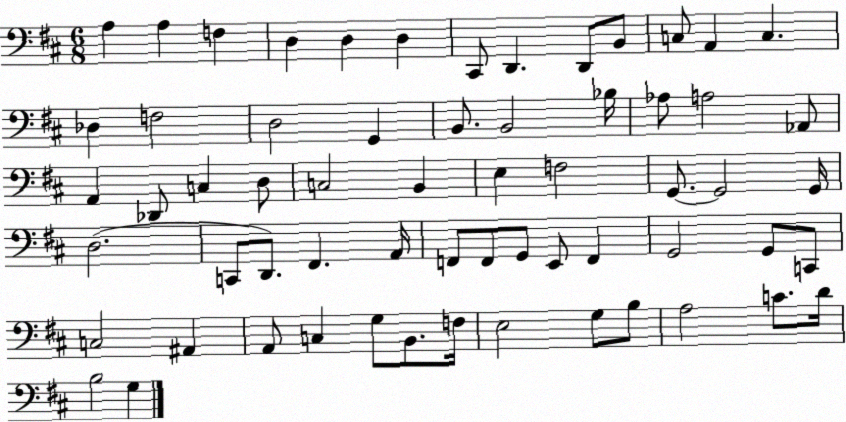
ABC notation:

X:1
T:
M:6/8
L:1/8
K:D clef=bass
A,2 A,2 =F,2 | D,2 D,2 D,2 | C,, D,,3 D,, B,, | =C, A,,2 =C,3 |
_D,2 =F,4 | D,4 G,,2 | B,,3/2 B,,4 _B,/2 | _A, =A,4 _A,, |
A,,2 _D,, =C,2 =D, | =C,4 B,,2 | E,2 =F,4 | G,,3/2- G,,4 G,,/2 |
(D,6 | =C,, D,,3/2) F,,3 A,,/2 | =F,, =F,, G,, E,, =F,,2 | G,,4 G,, =C,, |
=C,4 ^A,,2 | A,, =C,2 G, B,,3/2 =F,/2 | E,4 G, B, | A,4 =C3/2 D/2 |
B,4 G,2 |]